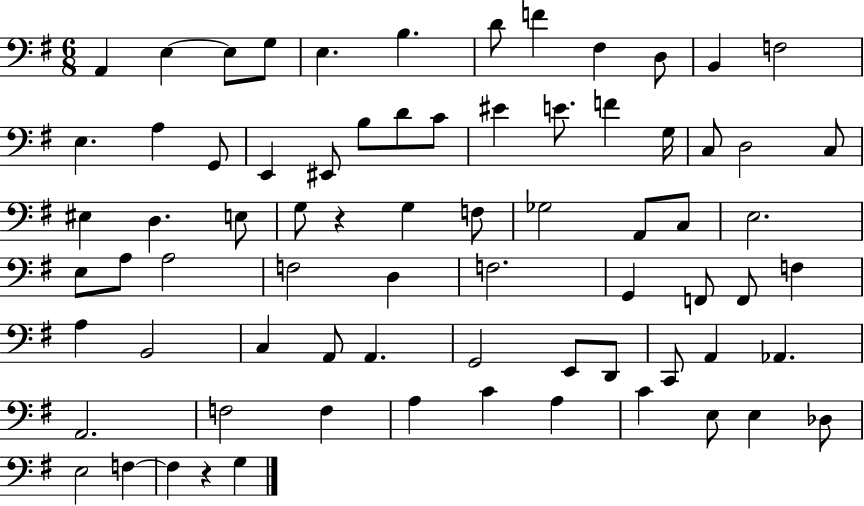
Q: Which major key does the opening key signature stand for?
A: G major